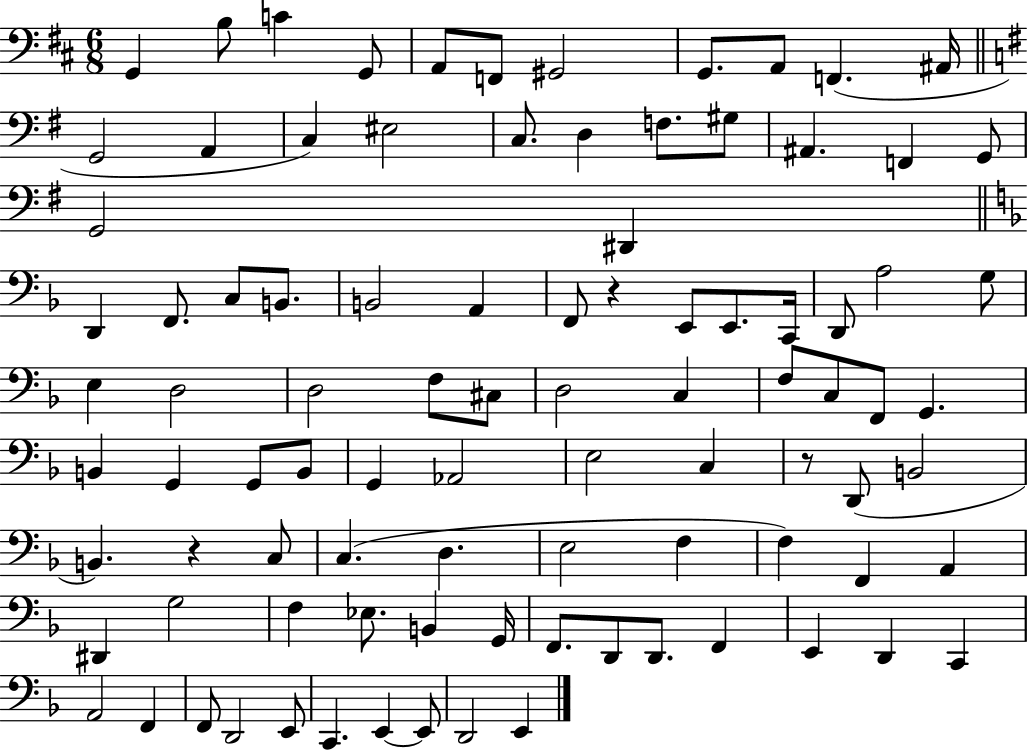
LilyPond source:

{
  \clef bass
  \numericTimeSignature
  \time 6/8
  \key d \major
  g,4 b8 c'4 g,8 | a,8 f,8 gis,2 | g,8. a,8 f,4.( ais,16 | \bar "||" \break \key g \major g,2 a,4 | c4) eis2 | c8. d4 f8. gis8 | ais,4. f,4 g,8 | \break g,2 dis,4 | \bar "||" \break \key d \minor d,4 f,8. c8 b,8. | b,2 a,4 | f,8 r4 e,8 e,8. c,16 | d,8 a2 g8 | \break e4 d2 | d2 f8 cis8 | d2 c4 | f8 c8 f,8 g,4. | \break b,4 g,4 g,8 b,8 | g,4 aes,2 | e2 c4 | r8 d,8( b,2 | \break b,4.) r4 c8 | c4.( d4. | e2 f4 | f4) f,4 a,4 | \break dis,4 g2 | f4 ees8. b,4 g,16 | f,8. d,8 d,8. f,4 | e,4 d,4 c,4 | \break a,2 f,4 | f,8 d,2 e,8 | c,4. e,4~ e,8 | d,2 e,4 | \break \bar "|."
}